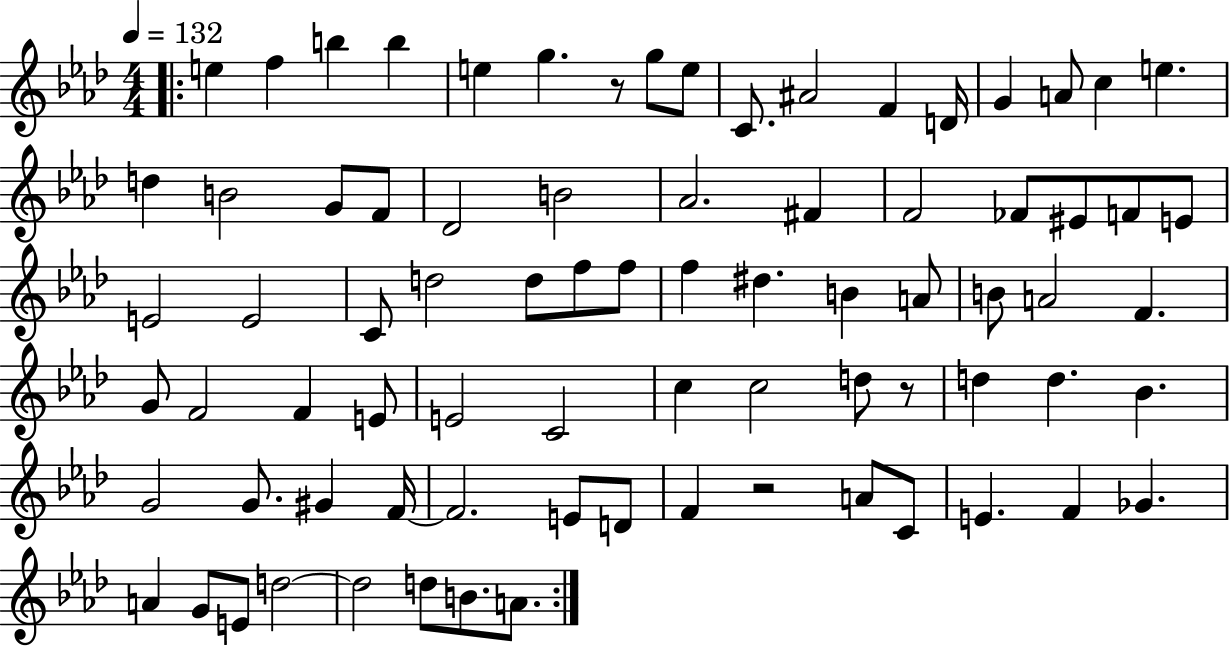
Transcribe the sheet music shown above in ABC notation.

X:1
T:
M:4/4
L:1/8
Q:1/4=132
K:Ab
|: =e2 f2 =b2 =b2 | =e2 g3 z g =e | C3/2 ^A4 F2 =D/2 | G2 =A c2 =e3 |
=d2 =B4 G F | D4 =B4 | A6 ^F2 | F4 _F ^E =F =E |
=E4 =E4 | C =d4 =d f f | f2 ^d3 =B2 =A | =B =A4 F3 |
G F4 F2 =E | =E4 C4 | c2 c4 =d z | =d2 =d3 B3 |
G4 G3/2 ^G2 F/2- | F6 =E =D | F2 z4 =A C | =E3 F2 _G3 |
=A2 G =E =d4- | =d4 =d =B3/2 =A3/2 :|